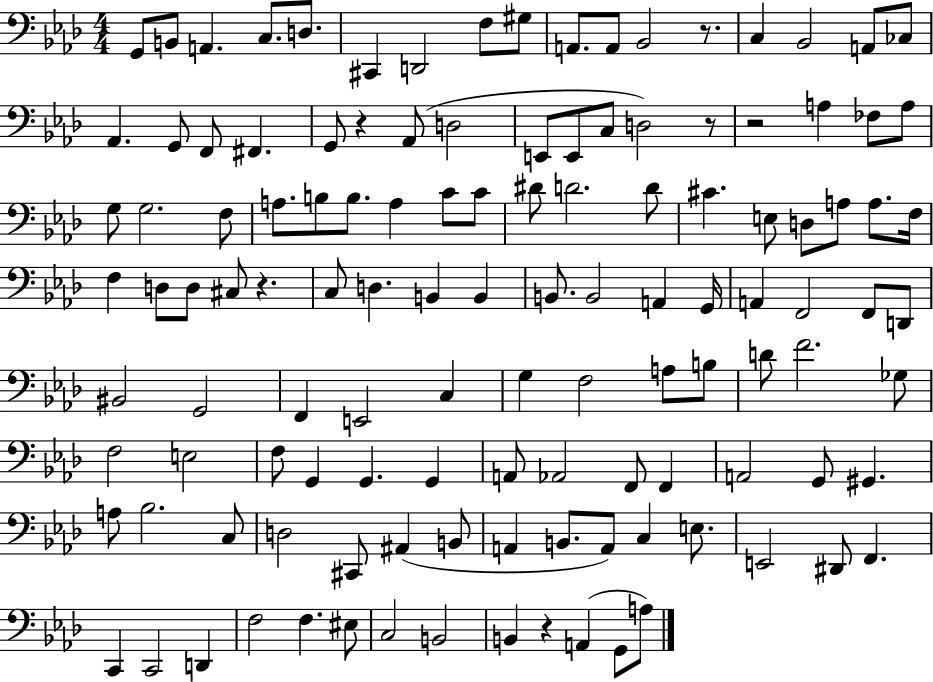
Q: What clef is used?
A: bass